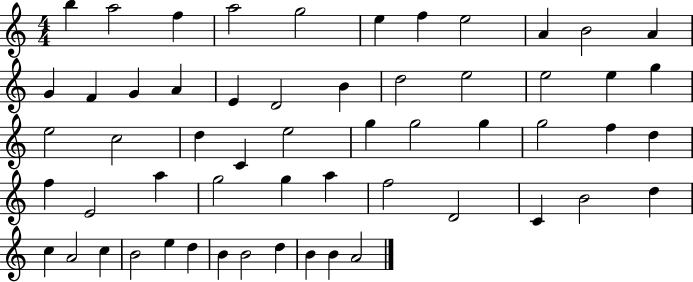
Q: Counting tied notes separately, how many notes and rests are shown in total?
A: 57